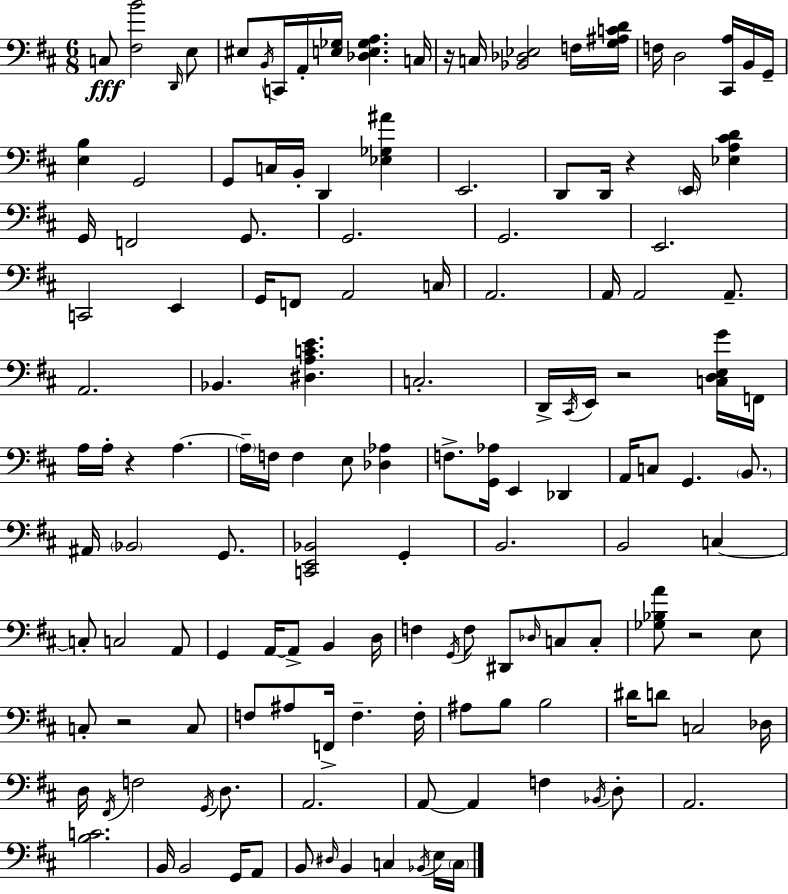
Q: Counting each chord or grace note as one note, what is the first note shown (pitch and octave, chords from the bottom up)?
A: C3